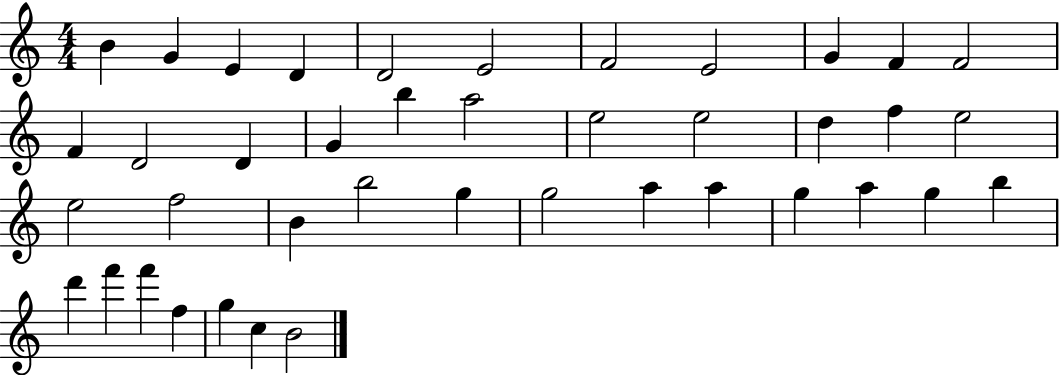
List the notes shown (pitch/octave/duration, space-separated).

B4/q G4/q E4/q D4/q D4/h E4/h F4/h E4/h G4/q F4/q F4/h F4/q D4/h D4/q G4/q B5/q A5/h E5/h E5/h D5/q F5/q E5/h E5/h F5/h B4/q B5/h G5/q G5/h A5/q A5/q G5/q A5/q G5/q B5/q D6/q F6/q F6/q F5/q G5/q C5/q B4/h